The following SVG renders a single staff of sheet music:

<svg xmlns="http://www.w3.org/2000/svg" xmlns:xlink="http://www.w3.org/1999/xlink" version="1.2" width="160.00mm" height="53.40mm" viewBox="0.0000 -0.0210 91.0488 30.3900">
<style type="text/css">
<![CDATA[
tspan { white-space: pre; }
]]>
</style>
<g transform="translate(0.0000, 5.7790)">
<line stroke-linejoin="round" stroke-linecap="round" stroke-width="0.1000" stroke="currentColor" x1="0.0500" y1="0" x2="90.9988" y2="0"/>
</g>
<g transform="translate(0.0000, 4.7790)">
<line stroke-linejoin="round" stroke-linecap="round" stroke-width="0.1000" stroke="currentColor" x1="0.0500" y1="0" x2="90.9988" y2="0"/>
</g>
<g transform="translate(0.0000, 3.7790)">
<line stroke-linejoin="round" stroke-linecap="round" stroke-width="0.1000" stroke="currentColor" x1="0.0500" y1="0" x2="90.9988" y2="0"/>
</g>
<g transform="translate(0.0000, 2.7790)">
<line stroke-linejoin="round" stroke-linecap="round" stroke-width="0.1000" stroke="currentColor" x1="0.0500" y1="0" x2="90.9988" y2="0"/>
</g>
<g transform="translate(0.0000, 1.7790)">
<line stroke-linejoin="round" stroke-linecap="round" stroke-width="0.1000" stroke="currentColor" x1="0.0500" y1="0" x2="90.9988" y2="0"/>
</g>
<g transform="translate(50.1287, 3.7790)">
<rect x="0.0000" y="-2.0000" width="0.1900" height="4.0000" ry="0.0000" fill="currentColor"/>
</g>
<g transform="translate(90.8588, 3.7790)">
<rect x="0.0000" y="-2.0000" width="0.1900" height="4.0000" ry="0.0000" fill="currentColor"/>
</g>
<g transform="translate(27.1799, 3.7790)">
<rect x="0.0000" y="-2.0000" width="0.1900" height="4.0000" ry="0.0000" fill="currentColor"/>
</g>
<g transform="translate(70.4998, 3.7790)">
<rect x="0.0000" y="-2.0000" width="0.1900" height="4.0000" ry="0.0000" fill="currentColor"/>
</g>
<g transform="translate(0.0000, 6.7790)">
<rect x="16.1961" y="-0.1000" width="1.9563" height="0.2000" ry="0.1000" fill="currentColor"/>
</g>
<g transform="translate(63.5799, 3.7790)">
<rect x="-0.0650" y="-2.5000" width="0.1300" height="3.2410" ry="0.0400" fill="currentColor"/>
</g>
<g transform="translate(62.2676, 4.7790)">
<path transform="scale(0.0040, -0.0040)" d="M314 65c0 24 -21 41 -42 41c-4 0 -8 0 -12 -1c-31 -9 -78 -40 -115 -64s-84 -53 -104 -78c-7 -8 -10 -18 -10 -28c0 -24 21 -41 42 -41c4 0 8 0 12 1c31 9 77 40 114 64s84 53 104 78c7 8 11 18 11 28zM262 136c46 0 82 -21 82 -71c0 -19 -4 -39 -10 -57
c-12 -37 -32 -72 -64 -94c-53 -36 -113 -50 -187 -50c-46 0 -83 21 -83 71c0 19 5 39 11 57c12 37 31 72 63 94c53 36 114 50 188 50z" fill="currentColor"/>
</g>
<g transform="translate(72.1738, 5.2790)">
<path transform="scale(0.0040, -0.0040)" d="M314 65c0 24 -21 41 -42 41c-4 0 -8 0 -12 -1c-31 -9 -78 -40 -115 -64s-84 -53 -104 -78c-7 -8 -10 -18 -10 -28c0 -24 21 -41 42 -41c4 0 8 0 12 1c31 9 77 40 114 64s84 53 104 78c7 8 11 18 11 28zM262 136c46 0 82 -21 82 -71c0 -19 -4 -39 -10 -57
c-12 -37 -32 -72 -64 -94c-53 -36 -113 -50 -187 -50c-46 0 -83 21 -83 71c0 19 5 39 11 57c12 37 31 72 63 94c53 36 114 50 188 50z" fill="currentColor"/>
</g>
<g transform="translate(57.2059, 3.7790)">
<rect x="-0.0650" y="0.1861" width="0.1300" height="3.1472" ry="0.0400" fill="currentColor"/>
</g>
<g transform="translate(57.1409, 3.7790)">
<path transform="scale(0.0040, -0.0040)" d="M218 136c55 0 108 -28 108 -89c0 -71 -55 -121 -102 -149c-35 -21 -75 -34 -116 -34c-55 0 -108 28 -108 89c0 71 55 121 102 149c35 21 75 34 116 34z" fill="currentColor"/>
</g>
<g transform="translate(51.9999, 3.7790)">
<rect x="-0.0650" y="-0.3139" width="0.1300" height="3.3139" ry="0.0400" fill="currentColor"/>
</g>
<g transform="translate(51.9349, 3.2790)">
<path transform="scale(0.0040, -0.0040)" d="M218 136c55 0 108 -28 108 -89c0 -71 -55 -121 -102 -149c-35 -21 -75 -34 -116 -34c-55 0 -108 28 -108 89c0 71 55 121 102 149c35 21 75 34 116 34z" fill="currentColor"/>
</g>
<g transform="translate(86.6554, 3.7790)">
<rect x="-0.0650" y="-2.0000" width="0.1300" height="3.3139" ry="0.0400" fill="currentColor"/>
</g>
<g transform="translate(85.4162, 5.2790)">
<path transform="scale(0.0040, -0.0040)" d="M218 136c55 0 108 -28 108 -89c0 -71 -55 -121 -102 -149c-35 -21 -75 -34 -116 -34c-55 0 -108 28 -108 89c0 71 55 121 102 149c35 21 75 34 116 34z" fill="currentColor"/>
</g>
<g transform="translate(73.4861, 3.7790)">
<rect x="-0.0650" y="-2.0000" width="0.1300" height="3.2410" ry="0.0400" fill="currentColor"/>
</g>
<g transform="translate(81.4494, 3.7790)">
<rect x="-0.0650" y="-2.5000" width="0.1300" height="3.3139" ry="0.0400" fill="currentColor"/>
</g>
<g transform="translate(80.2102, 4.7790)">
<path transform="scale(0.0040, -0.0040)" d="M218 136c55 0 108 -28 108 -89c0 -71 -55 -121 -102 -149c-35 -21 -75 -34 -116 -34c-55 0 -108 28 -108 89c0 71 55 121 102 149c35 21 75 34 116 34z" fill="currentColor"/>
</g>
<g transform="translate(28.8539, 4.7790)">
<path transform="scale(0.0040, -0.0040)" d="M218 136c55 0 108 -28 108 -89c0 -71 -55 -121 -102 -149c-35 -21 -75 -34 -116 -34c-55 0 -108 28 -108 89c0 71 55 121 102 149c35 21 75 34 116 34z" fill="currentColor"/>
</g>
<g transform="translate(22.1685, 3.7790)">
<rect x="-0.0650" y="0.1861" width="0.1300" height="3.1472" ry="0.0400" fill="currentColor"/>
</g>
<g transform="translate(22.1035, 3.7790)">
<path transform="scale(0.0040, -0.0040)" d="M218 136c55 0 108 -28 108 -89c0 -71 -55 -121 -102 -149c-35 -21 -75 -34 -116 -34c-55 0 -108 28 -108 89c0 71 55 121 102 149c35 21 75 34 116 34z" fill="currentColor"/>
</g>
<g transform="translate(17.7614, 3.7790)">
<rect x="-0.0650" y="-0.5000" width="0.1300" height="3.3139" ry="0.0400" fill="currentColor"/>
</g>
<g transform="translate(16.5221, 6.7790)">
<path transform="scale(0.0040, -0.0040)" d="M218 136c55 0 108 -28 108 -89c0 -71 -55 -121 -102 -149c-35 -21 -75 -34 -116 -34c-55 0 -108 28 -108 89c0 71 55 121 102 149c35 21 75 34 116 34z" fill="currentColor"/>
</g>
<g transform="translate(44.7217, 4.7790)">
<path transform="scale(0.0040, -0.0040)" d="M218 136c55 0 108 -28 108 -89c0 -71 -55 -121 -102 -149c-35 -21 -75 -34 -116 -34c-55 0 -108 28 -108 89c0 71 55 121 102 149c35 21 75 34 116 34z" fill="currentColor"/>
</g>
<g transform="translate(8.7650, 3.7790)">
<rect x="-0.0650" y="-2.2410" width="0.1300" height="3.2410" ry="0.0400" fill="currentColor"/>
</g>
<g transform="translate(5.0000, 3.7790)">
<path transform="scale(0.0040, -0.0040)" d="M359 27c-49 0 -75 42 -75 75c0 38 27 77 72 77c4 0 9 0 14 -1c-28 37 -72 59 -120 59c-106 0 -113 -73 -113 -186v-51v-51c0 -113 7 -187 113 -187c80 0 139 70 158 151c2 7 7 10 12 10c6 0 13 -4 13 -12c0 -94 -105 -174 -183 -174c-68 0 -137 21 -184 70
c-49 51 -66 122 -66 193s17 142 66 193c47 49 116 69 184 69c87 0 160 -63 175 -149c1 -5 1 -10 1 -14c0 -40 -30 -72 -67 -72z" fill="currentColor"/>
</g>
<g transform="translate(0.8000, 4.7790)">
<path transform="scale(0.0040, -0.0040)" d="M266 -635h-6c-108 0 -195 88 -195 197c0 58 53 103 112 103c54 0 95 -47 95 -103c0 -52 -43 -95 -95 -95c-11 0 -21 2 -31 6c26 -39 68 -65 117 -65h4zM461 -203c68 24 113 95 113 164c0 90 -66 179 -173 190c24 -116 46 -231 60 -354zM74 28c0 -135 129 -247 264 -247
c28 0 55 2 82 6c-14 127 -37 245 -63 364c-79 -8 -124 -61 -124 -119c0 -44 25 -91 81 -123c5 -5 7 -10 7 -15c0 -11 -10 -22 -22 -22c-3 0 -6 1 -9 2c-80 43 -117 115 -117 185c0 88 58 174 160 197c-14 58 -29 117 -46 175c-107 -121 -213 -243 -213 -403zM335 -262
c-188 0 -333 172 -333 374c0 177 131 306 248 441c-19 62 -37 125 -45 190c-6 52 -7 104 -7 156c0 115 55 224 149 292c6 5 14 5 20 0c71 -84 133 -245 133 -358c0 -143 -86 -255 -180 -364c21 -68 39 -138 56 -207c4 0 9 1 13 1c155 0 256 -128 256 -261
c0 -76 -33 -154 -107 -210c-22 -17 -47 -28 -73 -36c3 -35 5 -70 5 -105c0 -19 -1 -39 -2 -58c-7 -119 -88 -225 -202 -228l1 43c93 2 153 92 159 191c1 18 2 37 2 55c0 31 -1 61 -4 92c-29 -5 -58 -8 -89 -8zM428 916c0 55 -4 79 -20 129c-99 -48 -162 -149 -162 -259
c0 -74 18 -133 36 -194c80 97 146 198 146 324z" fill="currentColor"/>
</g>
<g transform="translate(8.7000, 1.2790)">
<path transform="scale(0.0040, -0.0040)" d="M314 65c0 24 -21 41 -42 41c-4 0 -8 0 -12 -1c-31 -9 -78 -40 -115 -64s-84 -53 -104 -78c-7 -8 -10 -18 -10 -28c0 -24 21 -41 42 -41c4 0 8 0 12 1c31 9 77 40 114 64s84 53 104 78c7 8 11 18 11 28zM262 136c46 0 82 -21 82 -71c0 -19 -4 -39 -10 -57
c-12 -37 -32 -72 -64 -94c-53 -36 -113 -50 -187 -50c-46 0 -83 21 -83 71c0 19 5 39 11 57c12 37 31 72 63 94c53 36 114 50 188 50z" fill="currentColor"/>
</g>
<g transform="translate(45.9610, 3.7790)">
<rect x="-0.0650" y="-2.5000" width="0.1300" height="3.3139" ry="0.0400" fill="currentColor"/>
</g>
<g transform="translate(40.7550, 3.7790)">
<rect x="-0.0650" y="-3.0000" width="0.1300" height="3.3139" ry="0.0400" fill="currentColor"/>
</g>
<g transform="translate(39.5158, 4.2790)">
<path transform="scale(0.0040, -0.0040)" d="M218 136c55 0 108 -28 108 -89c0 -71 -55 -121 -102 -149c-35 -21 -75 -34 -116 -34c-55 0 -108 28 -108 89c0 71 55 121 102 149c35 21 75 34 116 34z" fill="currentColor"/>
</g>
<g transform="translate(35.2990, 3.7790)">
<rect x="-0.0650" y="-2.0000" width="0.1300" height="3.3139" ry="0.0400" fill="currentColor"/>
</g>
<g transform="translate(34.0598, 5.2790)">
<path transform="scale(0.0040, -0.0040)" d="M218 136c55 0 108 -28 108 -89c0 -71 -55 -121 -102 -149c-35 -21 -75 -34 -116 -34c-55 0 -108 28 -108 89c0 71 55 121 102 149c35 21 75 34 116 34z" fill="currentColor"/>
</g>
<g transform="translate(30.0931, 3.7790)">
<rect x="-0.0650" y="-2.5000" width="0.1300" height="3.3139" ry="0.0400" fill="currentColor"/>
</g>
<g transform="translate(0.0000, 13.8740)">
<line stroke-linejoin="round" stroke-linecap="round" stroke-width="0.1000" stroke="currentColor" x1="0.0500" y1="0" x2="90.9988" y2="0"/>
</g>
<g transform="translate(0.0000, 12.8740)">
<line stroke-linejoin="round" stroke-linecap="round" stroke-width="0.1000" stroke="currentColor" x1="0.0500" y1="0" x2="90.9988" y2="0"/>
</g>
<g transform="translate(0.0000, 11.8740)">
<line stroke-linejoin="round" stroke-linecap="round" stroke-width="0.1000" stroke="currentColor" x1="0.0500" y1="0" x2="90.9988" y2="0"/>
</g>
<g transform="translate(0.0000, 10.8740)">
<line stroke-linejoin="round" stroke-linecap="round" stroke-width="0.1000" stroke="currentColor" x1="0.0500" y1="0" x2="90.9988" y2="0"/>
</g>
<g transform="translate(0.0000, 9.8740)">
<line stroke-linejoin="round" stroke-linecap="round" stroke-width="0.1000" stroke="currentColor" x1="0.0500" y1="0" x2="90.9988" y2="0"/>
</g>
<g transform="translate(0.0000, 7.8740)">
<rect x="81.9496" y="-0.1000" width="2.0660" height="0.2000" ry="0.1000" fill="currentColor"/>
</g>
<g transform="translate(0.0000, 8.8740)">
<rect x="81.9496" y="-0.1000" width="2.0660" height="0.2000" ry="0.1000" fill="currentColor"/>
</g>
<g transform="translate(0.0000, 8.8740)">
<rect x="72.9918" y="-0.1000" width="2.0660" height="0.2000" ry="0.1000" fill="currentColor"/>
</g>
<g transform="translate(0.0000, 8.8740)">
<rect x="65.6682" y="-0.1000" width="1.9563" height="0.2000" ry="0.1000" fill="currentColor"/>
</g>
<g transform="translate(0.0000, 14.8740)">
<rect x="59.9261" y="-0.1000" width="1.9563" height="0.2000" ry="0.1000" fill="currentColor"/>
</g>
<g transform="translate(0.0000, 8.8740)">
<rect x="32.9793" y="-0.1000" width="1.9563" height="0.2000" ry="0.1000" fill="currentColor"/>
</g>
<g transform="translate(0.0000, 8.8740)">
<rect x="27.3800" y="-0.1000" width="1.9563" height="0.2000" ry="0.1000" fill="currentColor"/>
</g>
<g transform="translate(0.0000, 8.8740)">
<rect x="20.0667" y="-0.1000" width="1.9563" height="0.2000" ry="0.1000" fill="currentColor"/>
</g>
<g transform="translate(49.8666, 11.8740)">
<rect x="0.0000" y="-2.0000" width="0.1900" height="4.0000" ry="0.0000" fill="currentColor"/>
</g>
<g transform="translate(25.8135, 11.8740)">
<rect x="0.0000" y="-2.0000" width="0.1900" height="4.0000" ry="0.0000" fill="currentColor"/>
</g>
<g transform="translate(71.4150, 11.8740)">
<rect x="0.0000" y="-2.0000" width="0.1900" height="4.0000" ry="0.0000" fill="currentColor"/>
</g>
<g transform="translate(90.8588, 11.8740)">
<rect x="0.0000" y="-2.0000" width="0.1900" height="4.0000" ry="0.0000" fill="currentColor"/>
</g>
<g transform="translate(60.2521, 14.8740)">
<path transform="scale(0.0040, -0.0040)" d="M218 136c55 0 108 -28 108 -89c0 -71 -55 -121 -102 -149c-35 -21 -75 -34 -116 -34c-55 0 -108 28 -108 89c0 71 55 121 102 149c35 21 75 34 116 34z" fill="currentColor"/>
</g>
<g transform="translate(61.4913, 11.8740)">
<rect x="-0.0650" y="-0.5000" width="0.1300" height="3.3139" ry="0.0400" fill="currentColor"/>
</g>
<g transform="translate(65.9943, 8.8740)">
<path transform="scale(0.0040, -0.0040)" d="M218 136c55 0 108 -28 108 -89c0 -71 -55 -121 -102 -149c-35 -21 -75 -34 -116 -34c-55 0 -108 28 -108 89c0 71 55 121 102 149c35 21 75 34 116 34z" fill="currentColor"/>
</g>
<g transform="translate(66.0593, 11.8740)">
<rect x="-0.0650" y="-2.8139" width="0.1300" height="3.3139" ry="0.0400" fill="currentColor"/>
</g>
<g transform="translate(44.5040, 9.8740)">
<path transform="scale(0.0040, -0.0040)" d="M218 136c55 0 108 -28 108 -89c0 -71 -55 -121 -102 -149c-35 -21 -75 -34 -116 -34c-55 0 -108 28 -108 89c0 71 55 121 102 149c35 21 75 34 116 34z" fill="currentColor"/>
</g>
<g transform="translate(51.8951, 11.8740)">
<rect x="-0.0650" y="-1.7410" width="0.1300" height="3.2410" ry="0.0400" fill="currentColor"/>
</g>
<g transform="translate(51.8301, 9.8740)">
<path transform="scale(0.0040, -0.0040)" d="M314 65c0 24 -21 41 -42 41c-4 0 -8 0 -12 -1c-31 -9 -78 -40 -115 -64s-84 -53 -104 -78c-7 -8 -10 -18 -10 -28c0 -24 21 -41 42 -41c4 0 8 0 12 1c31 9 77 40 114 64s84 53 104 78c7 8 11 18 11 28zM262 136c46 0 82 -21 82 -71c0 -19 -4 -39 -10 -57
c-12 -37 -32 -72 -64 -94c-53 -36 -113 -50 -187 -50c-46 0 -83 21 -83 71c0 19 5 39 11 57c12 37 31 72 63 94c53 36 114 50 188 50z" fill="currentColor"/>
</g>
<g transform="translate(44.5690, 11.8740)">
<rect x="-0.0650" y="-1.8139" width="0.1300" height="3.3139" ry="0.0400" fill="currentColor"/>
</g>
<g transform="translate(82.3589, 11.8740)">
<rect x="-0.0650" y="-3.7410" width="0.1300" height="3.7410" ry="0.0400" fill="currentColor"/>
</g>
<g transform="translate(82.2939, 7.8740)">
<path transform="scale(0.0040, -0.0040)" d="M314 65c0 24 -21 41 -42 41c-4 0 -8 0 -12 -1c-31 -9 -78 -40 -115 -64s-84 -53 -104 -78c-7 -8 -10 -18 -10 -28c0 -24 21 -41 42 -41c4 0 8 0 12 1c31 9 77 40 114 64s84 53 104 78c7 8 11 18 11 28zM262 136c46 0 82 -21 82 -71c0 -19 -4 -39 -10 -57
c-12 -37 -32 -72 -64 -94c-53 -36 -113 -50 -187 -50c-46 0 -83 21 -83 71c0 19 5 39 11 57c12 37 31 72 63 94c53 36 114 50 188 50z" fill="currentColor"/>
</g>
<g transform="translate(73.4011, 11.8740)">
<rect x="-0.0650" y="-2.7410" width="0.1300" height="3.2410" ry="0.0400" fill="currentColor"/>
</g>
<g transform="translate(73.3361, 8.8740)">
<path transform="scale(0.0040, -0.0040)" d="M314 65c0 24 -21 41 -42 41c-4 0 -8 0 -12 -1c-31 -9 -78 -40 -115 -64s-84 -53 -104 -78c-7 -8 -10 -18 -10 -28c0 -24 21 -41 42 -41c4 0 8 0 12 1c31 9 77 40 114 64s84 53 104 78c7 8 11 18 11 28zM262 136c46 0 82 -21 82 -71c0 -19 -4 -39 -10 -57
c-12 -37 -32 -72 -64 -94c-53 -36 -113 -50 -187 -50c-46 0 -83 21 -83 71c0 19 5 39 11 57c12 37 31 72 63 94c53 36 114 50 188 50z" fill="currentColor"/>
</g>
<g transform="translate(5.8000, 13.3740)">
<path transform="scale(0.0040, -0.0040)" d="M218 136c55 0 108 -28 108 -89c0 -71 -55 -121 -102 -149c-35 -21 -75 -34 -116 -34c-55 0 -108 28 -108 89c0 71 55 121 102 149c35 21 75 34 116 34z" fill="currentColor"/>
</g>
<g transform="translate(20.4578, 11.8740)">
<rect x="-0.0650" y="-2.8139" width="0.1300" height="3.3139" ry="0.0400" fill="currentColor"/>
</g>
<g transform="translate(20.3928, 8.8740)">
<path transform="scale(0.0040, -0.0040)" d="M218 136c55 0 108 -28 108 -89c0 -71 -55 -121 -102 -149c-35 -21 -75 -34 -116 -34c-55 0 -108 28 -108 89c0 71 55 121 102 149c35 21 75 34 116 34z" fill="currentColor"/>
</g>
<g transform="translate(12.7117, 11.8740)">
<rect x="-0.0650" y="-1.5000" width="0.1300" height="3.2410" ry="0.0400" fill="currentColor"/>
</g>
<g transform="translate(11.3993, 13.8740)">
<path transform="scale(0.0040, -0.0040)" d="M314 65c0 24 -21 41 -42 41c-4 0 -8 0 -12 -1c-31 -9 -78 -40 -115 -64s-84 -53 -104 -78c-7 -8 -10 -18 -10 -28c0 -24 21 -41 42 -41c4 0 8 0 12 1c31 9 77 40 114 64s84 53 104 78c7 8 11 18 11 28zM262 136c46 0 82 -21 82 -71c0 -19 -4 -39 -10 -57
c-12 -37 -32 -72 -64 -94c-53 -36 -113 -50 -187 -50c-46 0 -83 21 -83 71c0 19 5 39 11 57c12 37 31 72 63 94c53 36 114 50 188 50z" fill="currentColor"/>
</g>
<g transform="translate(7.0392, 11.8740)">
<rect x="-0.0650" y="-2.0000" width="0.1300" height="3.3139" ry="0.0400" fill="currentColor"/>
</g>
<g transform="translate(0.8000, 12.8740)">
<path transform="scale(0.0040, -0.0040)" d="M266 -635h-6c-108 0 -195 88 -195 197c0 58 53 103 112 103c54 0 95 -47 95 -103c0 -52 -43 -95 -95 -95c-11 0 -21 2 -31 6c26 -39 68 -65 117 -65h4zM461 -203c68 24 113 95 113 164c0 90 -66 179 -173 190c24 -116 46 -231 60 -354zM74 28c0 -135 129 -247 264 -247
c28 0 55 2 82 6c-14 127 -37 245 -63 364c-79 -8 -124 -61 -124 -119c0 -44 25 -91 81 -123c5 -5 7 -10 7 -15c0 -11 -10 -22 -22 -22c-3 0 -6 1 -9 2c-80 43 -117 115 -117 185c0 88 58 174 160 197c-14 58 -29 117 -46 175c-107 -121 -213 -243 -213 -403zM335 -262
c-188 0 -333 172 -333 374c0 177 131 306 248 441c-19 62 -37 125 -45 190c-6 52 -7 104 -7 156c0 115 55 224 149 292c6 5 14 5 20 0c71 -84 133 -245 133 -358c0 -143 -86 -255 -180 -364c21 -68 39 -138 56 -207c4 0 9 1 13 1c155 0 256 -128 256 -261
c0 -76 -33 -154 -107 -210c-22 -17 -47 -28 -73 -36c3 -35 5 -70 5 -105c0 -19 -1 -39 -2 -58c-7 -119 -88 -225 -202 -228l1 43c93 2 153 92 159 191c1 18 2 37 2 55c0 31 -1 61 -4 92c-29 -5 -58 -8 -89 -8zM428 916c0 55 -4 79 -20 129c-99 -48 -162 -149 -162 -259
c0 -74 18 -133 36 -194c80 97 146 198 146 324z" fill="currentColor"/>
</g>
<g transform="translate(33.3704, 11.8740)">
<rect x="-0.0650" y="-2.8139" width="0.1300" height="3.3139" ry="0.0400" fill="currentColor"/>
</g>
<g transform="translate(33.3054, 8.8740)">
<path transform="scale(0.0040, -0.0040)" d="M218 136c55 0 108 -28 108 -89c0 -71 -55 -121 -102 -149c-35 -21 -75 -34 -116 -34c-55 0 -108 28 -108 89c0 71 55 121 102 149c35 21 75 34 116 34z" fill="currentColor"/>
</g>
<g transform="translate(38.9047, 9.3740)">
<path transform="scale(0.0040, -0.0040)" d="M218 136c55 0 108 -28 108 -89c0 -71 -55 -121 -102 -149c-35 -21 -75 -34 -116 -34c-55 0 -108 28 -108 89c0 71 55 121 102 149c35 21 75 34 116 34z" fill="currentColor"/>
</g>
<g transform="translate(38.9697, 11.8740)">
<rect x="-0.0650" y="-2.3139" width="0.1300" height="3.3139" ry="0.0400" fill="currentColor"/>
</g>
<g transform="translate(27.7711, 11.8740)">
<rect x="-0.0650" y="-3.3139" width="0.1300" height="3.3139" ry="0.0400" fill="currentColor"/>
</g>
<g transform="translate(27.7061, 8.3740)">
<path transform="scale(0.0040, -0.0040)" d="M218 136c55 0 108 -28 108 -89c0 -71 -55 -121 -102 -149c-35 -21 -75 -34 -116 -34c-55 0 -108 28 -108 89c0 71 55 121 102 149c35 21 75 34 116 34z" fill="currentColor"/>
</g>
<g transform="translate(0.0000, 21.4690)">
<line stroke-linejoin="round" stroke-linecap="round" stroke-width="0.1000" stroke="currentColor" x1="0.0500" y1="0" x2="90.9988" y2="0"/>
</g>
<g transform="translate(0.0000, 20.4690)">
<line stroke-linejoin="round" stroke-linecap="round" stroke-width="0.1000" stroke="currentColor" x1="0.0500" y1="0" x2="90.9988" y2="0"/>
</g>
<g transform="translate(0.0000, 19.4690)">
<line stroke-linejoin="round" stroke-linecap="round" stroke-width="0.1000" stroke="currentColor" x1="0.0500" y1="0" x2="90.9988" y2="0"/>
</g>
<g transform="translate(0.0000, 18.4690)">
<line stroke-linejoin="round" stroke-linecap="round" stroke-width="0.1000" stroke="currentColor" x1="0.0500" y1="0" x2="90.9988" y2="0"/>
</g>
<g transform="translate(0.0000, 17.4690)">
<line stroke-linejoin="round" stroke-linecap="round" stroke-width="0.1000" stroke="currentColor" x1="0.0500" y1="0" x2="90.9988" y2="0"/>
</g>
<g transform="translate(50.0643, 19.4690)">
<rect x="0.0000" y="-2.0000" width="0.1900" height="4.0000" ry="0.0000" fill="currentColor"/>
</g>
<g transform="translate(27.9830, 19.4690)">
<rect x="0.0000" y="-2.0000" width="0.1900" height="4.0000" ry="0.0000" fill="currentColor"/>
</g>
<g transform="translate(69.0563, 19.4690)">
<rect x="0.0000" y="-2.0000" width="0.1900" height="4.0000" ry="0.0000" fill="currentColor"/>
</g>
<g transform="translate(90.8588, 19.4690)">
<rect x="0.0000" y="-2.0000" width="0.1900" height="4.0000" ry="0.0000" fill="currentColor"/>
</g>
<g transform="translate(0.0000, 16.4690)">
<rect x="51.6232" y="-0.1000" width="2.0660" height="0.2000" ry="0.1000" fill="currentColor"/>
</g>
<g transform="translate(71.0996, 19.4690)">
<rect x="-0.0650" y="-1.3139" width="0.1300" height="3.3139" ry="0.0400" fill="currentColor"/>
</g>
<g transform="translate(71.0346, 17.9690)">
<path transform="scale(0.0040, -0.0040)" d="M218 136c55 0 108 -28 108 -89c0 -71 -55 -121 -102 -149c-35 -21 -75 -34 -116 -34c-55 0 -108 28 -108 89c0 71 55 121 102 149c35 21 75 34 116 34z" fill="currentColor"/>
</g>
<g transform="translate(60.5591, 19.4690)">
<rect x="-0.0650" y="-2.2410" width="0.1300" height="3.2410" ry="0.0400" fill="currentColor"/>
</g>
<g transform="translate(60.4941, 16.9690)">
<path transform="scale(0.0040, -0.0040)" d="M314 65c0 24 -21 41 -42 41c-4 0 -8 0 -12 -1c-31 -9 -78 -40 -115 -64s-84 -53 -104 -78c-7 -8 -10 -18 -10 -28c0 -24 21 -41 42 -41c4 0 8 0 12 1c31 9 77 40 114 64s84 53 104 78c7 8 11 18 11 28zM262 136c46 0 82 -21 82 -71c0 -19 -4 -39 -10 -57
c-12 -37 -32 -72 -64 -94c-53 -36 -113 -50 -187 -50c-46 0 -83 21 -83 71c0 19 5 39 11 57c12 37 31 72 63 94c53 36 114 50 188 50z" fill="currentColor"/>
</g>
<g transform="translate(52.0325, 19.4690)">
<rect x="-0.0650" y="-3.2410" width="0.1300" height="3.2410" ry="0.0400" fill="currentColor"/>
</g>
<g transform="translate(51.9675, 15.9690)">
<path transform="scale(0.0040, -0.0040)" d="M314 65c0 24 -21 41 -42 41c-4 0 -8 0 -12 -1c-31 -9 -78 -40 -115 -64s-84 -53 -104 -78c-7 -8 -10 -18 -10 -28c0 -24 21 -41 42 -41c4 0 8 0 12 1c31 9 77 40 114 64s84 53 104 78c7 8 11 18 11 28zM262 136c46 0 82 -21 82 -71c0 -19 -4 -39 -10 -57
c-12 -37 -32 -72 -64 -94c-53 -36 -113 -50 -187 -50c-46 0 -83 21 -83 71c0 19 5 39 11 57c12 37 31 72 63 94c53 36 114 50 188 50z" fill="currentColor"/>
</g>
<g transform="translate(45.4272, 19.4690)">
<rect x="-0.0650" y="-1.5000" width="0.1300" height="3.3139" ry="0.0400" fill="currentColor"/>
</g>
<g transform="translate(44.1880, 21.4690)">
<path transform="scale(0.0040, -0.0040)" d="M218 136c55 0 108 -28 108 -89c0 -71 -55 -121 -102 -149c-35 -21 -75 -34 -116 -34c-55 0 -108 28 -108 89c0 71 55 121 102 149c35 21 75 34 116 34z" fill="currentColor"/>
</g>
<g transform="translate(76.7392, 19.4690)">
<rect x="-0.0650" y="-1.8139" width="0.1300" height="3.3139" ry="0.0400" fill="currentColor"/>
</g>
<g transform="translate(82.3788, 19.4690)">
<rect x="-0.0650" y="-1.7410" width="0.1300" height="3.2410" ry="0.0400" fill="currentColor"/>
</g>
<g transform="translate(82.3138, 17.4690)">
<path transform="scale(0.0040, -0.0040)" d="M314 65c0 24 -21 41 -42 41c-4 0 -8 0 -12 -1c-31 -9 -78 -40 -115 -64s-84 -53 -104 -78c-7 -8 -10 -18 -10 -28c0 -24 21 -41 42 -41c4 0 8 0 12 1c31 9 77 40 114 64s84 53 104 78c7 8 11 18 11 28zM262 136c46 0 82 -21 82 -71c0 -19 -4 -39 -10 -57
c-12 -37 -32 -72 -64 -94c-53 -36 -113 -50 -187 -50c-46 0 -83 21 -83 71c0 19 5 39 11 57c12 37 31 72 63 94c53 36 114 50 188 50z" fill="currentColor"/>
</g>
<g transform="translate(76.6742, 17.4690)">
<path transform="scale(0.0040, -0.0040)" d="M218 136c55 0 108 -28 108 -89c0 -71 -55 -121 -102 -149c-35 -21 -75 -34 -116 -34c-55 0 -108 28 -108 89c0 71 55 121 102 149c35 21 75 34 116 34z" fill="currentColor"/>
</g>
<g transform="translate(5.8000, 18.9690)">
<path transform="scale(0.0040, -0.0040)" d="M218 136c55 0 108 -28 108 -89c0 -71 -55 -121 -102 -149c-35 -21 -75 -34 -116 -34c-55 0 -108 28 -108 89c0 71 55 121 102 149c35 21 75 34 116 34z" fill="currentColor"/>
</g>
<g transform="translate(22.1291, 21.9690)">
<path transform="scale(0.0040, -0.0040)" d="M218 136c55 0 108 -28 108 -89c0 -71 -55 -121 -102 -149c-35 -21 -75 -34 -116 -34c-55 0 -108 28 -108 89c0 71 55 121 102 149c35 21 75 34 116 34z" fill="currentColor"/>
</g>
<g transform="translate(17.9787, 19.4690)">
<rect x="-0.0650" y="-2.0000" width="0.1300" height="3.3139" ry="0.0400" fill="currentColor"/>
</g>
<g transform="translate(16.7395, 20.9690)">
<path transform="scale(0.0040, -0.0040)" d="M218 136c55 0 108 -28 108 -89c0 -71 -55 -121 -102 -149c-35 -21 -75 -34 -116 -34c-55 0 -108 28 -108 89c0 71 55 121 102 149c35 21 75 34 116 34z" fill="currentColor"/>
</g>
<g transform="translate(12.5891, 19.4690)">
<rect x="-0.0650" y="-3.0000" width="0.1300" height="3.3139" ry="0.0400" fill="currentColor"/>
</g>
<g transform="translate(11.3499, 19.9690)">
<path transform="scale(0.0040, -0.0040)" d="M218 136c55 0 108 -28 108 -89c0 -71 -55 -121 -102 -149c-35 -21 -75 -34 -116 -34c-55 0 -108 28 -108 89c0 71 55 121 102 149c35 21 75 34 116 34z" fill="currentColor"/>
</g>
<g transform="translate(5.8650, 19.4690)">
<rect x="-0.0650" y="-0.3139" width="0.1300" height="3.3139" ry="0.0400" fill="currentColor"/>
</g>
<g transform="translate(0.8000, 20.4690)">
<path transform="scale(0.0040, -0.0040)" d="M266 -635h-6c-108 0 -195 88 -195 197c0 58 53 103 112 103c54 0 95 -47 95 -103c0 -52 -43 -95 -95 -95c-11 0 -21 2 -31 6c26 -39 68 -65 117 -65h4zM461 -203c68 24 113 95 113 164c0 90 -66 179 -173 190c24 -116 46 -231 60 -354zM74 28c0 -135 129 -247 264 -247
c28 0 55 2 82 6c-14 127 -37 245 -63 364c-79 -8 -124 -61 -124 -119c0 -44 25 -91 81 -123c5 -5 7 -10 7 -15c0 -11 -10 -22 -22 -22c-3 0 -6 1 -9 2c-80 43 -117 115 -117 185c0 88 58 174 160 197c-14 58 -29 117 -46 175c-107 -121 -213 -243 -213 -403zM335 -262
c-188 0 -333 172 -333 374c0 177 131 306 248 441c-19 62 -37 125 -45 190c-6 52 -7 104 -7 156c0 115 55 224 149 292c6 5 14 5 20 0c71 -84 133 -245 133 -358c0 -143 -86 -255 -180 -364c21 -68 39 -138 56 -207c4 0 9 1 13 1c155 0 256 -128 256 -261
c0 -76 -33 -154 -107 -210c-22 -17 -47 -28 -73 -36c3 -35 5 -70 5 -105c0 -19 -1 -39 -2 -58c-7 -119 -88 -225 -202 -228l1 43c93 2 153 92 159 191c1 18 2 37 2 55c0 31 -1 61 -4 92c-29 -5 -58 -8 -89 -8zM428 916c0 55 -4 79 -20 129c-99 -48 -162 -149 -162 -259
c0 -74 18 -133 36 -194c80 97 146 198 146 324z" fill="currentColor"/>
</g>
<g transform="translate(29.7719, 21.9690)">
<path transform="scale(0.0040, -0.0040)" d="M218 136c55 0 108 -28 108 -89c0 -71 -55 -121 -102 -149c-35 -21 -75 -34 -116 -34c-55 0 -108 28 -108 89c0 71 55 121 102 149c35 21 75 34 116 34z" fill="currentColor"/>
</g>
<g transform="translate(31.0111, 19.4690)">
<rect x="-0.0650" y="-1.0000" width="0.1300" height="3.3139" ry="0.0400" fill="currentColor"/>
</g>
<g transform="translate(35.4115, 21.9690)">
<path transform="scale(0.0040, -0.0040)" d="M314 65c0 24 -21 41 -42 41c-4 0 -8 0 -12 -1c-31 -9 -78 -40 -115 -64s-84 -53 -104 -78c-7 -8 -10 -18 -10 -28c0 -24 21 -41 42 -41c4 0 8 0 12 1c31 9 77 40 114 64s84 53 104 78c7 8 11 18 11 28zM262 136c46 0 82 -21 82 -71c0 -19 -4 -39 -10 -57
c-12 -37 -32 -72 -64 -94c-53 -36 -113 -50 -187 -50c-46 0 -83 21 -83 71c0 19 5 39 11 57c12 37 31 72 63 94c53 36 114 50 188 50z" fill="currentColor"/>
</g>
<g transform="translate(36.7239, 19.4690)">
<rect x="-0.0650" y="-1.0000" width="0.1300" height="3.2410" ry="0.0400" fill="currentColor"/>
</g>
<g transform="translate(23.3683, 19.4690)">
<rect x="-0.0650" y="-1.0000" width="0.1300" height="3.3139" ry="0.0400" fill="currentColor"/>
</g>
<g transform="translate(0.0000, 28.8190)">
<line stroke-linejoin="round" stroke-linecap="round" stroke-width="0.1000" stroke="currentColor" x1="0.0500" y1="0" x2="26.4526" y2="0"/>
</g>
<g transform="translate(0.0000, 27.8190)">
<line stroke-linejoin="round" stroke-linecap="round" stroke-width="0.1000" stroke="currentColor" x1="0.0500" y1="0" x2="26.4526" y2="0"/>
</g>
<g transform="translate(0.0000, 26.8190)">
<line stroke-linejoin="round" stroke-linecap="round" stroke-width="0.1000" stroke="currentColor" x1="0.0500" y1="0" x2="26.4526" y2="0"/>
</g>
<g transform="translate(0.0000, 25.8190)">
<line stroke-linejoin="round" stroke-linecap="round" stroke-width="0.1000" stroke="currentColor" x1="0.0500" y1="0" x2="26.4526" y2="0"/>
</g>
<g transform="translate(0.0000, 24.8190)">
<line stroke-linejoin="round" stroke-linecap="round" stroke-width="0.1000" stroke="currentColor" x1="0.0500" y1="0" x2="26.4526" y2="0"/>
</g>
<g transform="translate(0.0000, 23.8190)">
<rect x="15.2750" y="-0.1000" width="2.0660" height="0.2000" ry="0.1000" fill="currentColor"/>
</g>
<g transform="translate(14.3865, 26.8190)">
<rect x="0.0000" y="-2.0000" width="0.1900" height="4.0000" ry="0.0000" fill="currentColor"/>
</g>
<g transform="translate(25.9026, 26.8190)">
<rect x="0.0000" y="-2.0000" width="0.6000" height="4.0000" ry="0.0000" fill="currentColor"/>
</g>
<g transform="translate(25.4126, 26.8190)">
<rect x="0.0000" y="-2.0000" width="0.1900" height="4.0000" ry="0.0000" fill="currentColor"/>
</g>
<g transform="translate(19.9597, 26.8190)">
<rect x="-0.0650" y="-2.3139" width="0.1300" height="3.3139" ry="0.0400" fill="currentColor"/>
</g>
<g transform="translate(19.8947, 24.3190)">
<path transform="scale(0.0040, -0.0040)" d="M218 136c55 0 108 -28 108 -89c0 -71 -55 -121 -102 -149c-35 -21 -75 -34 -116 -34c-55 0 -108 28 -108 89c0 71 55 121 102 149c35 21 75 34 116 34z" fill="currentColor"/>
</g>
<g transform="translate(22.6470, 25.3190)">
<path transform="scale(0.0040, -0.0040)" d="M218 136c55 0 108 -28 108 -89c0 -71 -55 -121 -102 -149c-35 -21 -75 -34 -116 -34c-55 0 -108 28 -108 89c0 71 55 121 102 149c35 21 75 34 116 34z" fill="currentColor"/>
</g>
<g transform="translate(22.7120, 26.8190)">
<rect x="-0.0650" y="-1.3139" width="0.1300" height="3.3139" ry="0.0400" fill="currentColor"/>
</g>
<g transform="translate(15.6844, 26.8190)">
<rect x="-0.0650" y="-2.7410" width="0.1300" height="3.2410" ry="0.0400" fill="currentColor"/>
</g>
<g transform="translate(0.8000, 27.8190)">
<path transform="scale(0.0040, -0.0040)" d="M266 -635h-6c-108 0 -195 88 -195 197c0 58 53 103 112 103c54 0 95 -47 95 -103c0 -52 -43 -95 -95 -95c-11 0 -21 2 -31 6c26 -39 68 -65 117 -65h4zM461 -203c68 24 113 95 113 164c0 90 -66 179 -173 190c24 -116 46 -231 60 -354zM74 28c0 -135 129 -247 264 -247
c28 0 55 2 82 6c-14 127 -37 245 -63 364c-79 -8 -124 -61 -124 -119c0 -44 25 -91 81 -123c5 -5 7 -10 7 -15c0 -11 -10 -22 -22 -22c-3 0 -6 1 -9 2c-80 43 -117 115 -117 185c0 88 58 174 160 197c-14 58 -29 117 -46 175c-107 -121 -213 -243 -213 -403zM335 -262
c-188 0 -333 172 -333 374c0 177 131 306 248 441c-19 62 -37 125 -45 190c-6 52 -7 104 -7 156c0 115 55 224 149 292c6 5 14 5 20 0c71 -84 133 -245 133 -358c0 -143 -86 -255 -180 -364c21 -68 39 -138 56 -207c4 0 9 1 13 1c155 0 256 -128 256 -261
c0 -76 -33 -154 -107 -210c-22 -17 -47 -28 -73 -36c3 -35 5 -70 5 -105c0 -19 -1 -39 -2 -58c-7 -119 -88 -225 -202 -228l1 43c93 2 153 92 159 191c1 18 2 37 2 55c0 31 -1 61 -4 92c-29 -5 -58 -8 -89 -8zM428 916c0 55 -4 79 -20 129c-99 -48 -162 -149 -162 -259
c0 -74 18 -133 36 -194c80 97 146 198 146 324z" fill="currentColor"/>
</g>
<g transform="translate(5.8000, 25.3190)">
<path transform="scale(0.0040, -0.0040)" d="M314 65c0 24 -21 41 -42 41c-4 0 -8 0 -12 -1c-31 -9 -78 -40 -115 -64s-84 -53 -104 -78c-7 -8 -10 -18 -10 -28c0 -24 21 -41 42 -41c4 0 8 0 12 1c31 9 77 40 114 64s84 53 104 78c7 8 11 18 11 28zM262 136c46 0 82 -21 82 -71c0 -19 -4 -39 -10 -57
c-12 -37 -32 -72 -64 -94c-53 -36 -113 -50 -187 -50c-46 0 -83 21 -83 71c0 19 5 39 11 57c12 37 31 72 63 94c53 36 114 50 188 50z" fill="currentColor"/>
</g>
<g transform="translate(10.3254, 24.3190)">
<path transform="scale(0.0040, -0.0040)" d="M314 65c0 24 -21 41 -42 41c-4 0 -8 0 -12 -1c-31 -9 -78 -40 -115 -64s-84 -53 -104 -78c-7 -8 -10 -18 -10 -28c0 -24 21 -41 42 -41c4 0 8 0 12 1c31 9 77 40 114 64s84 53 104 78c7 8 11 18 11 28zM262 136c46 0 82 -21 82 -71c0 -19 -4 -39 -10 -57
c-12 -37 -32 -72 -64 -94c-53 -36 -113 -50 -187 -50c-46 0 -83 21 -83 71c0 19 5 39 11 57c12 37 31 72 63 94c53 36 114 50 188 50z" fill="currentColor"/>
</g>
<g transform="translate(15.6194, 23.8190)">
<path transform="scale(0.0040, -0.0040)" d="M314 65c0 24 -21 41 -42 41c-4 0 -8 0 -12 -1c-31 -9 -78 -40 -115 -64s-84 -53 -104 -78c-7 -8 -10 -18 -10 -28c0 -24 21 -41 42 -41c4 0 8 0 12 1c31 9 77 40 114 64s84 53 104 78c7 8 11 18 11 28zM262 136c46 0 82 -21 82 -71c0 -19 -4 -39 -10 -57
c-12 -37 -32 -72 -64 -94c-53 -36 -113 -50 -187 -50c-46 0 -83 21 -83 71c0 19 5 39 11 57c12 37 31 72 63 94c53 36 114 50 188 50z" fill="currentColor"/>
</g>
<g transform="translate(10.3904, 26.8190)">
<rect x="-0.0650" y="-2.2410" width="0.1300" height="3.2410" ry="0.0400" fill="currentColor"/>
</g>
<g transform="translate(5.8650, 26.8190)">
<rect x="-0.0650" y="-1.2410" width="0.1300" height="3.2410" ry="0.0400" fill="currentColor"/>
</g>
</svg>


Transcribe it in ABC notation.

X:1
T:
M:C
L:1/8
K:C
g4 C2 B2 | G2 F2 A2 G2 | c2 B2 G4 | F4 G2 F2 |
F2 E4 a2 | b2 a2 g2 f2 | f4 C2 a2 | a4 c'4 |
c2 A2 F2 D2 | D2 D4 E2 | b4 g4 | e2 f2 f4 |
e4 g4 | a4 g2 e2 |]